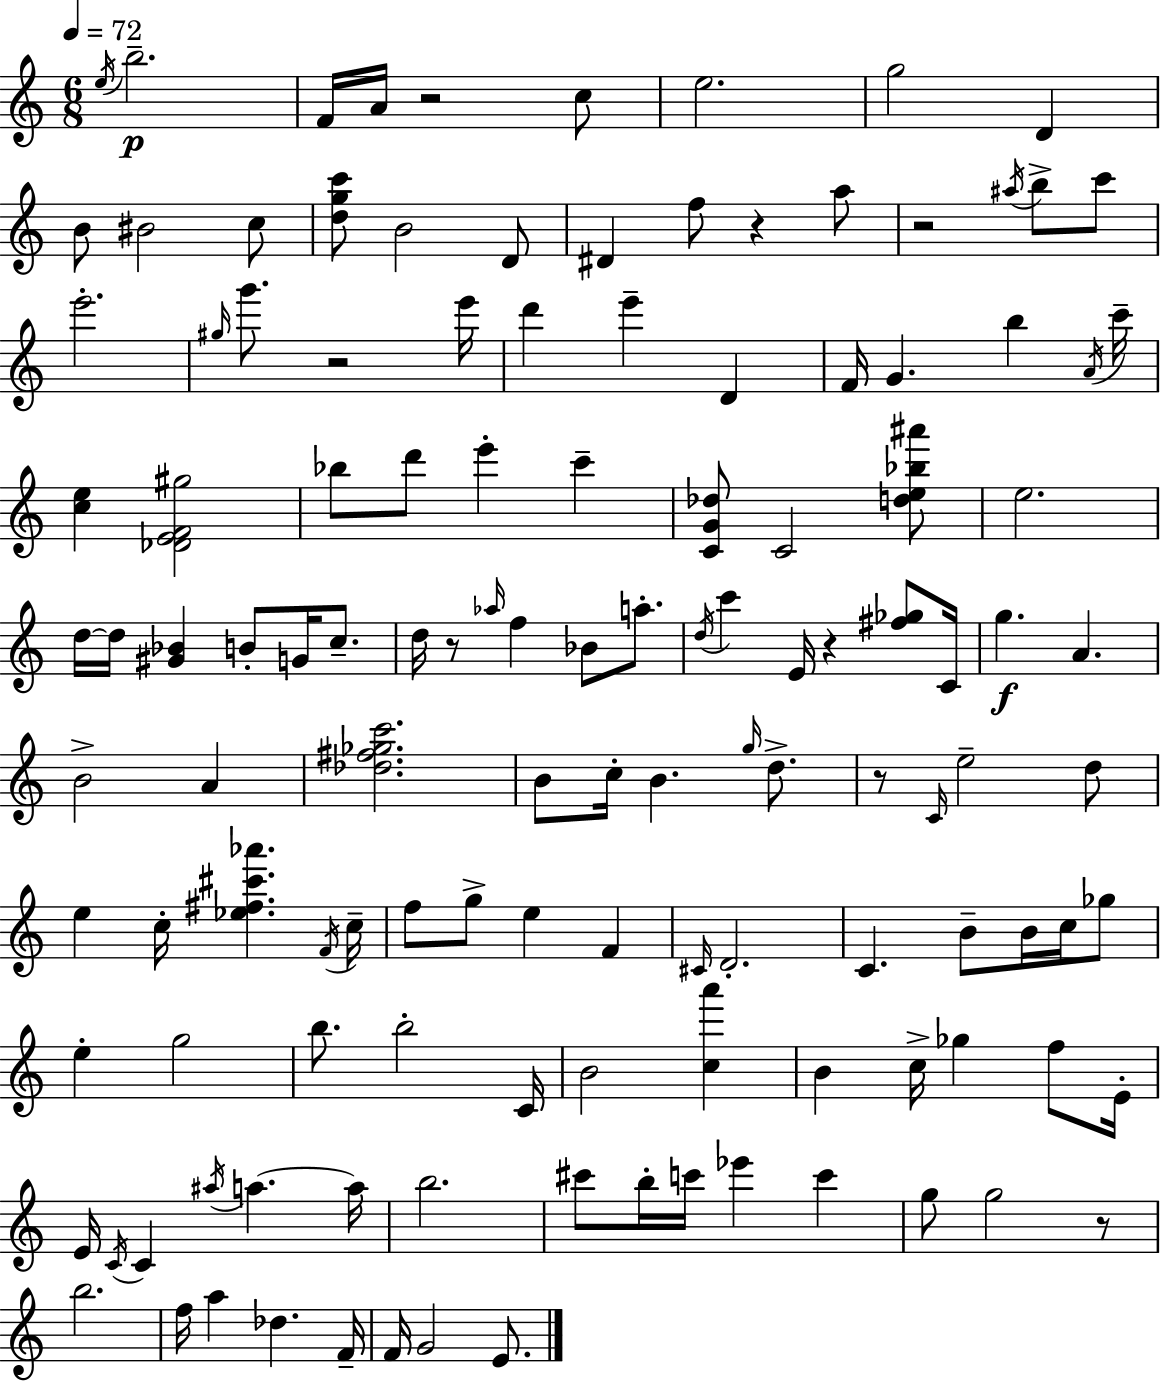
{E5/s} B5/h. F4/s A4/s R/h C5/e E5/h. G5/h D4/q B4/e B#4/h C5/e [D5,G5,C6]/e B4/h D4/e D#4/q F5/e R/q A5/e R/h {A#5/s} B5/e C6/e E6/h. {G#5/s} G6/e. R/h E6/s D6/q E6/q D4/q F4/s G4/q. B5/q {A4/s} C6/s [C5,E5]/q [Db4,E4,F4,G#5]/h Bb5/e D6/e E6/q C6/q [C4,G4,Db5]/e C4/h [D5,E5,Bb5,A#6]/e E5/h. D5/s D5/s [G#4,Bb4]/q B4/e G4/s C5/e. D5/s R/e {Ab5/s} F5/q Bb4/e A5/e. {D5/s} C6/q E4/s R/q [F#5,Gb5]/e C4/s G5/q. A4/q. B4/h A4/q [Db5,F#5,Gb5,C6]/h. B4/e C5/s B4/q. {G5/s} D5/e. R/e {C4/s} E5/h D5/e E5/q C5/s [Eb5,F#5,C#6,Ab6]/q. {F4/s} C5/s F5/e G5/e E5/q F4/q {C#4/s} D4/h. C4/q. B4/e B4/s C5/s Gb5/e E5/q G5/h B5/e. B5/h C4/s B4/h [C5,A6]/q B4/q C5/s Gb5/q F5/e E4/s E4/s {C4/s} C4/q {A#5/s} A5/q. A5/s B5/h. C#6/e B5/s C6/s Eb6/q C6/q G5/e G5/h R/e B5/h. F5/s A5/q Db5/q. F4/s F4/s G4/h E4/e.